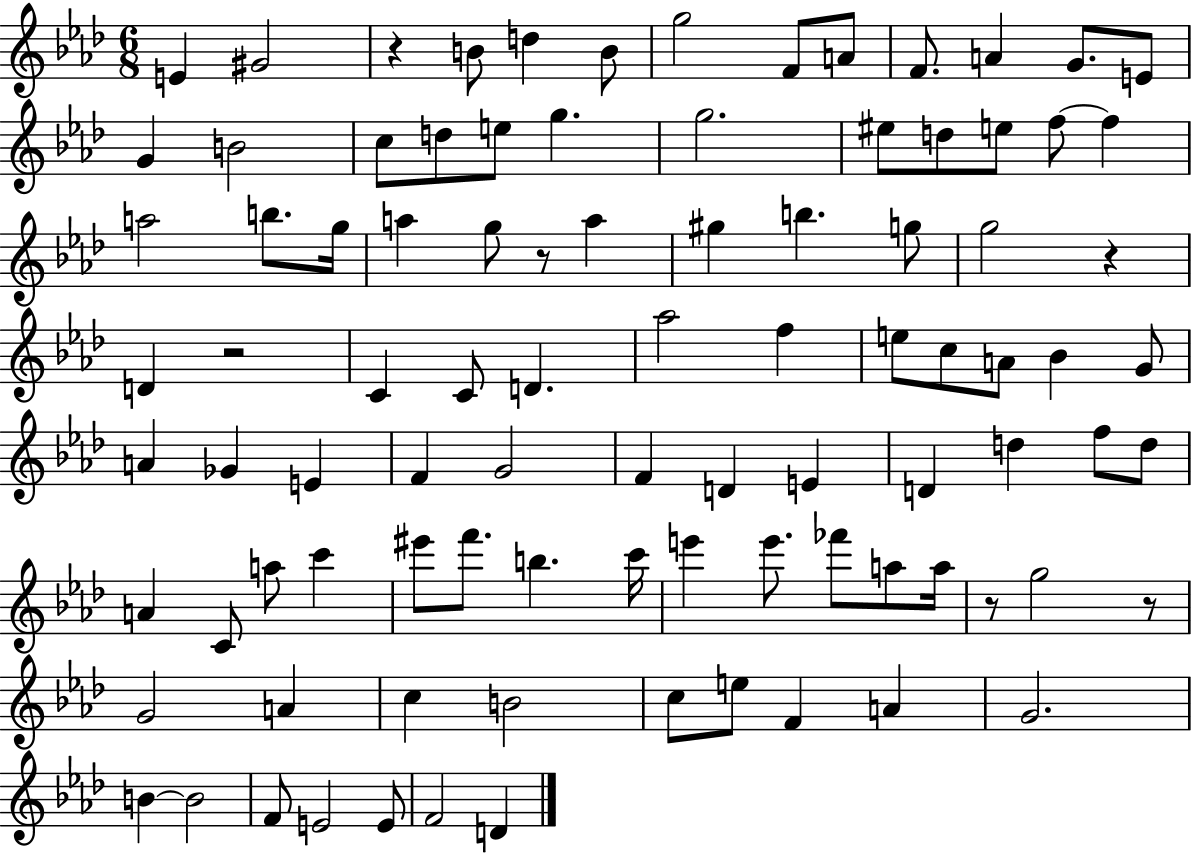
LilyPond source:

{
  \clef treble
  \numericTimeSignature
  \time 6/8
  \key aes \major
  e'4 gis'2 | r4 b'8 d''4 b'8 | g''2 f'8 a'8 | f'8. a'4 g'8. e'8 | \break g'4 b'2 | c''8 d''8 e''8 g''4. | g''2. | eis''8 d''8 e''8 f''8~ f''4 | \break a''2 b''8. g''16 | a''4 g''8 r8 a''4 | gis''4 b''4. g''8 | g''2 r4 | \break d'4 r2 | c'4 c'8 d'4. | aes''2 f''4 | e''8 c''8 a'8 bes'4 g'8 | \break a'4 ges'4 e'4 | f'4 g'2 | f'4 d'4 e'4 | d'4 d''4 f''8 d''8 | \break a'4 c'8 a''8 c'''4 | eis'''8 f'''8. b''4. c'''16 | e'''4 e'''8. fes'''8 a''8 a''16 | r8 g''2 r8 | \break g'2 a'4 | c''4 b'2 | c''8 e''8 f'4 a'4 | g'2. | \break b'4~ b'2 | f'8 e'2 e'8 | f'2 d'4 | \bar "|."
}